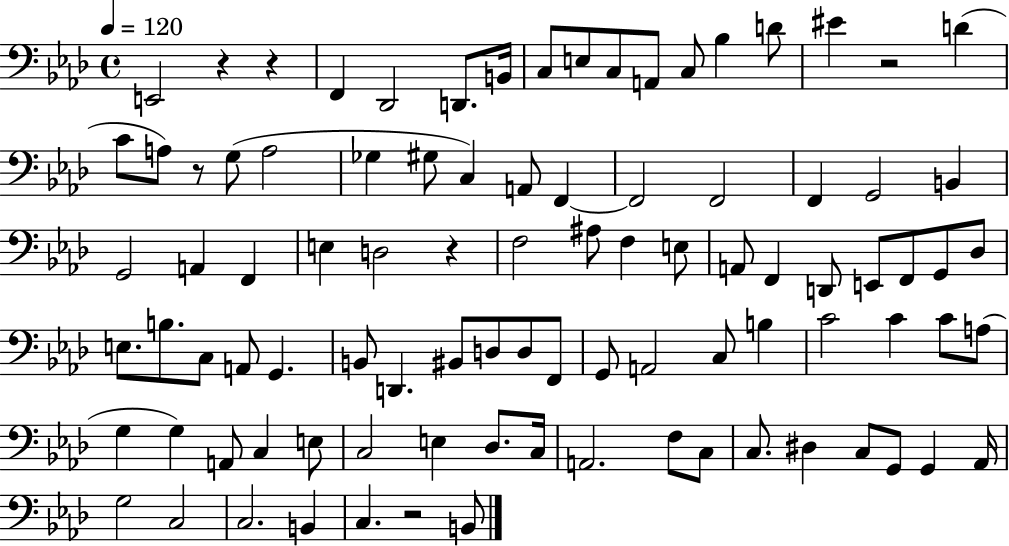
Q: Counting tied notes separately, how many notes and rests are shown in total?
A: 93